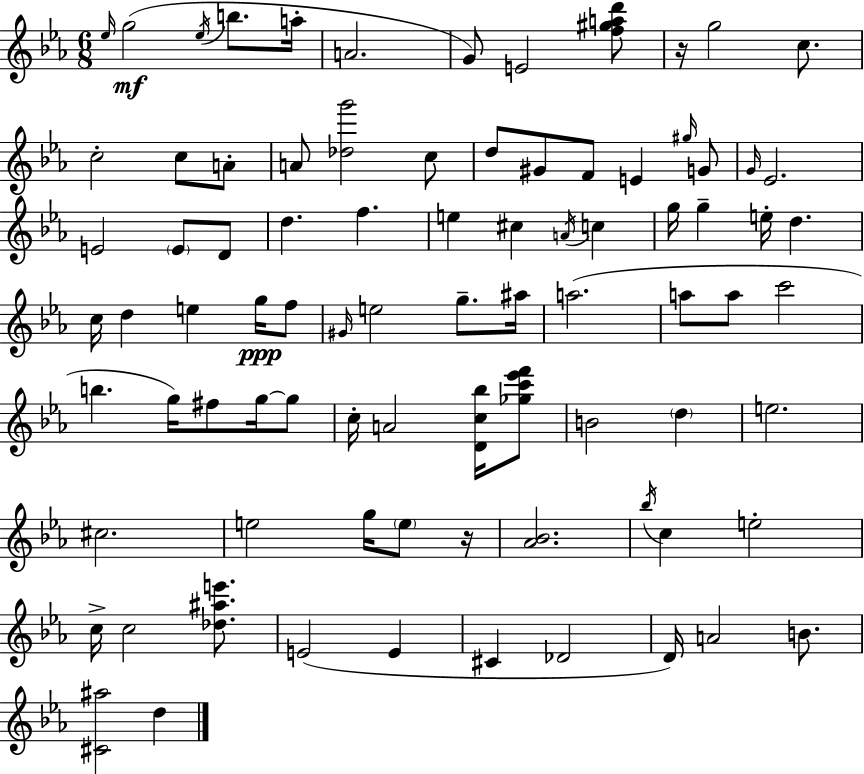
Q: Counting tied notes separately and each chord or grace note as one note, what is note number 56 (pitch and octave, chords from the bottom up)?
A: G5